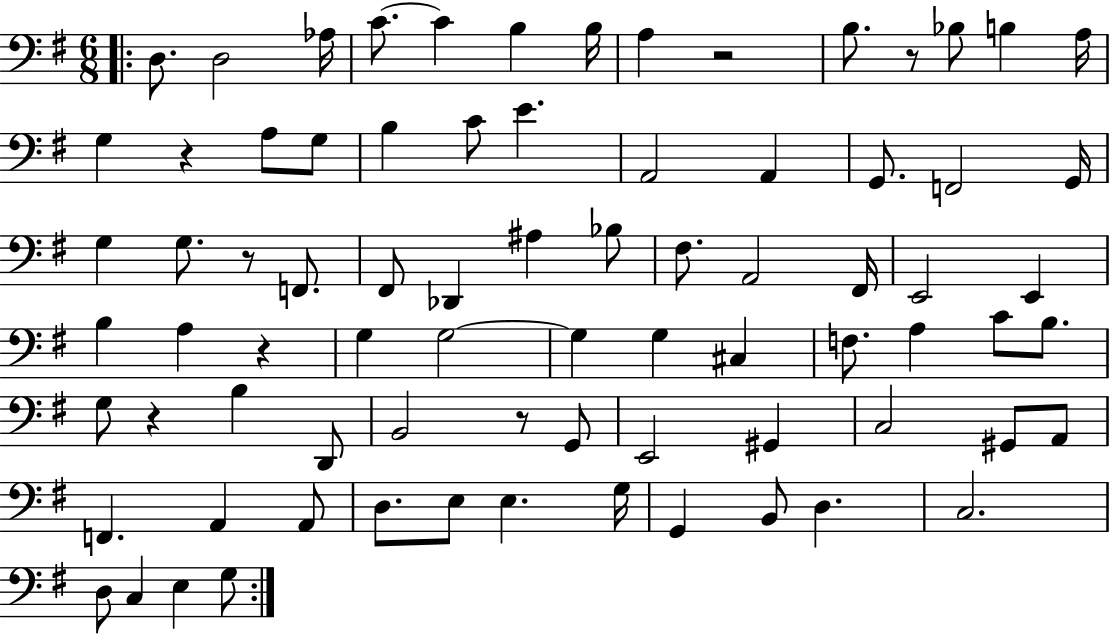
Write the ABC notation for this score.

X:1
T:
M:6/8
L:1/8
K:G clef=bass
|: D,3/2 D,4 _A,/2 | C3/2- C2 B,2 B,/2 | A,2 z4 | B,3/2 z _B, =B,2 A,/2 |
G,2 z2 A, G, | B,2 C E3 | A,,4 A,,2 | G,,3/2 =F,,4 G,,/2 |
G,2 G,3/2 z =F,,3/2 | F,, _D,,2 ^A,2 _B, | F,3/2 A,,4 F,,/2 | E,,4 E,,2 |
B,2 A,2 z2 | G,2 G,4- | G,2 G,2 ^C,2 | =F,3/2 A,2 C B,3/2 |
G, z2 B,2 D,, | B,,4 z G,, | E,,4 ^G,,2 | C,4 ^G,, A,, |
=F,,3 A,,2 A,, | D,3/2 E, E,3 G,/2 | G,,2 B,, D,3 | C,6 |
D, C,2 E,2 G, :|